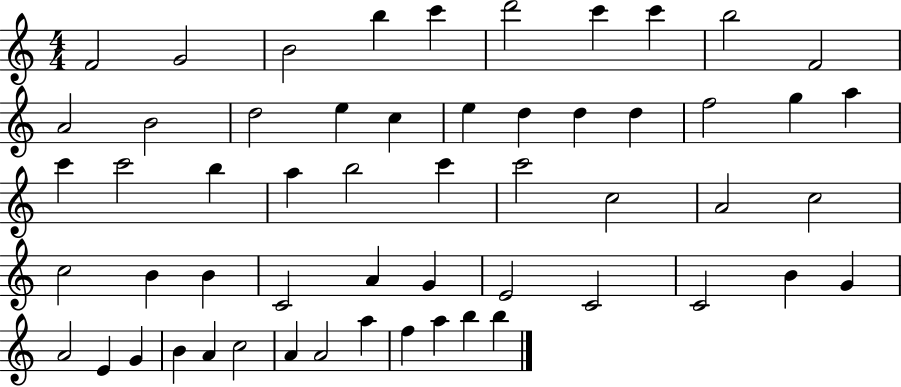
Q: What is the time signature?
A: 4/4